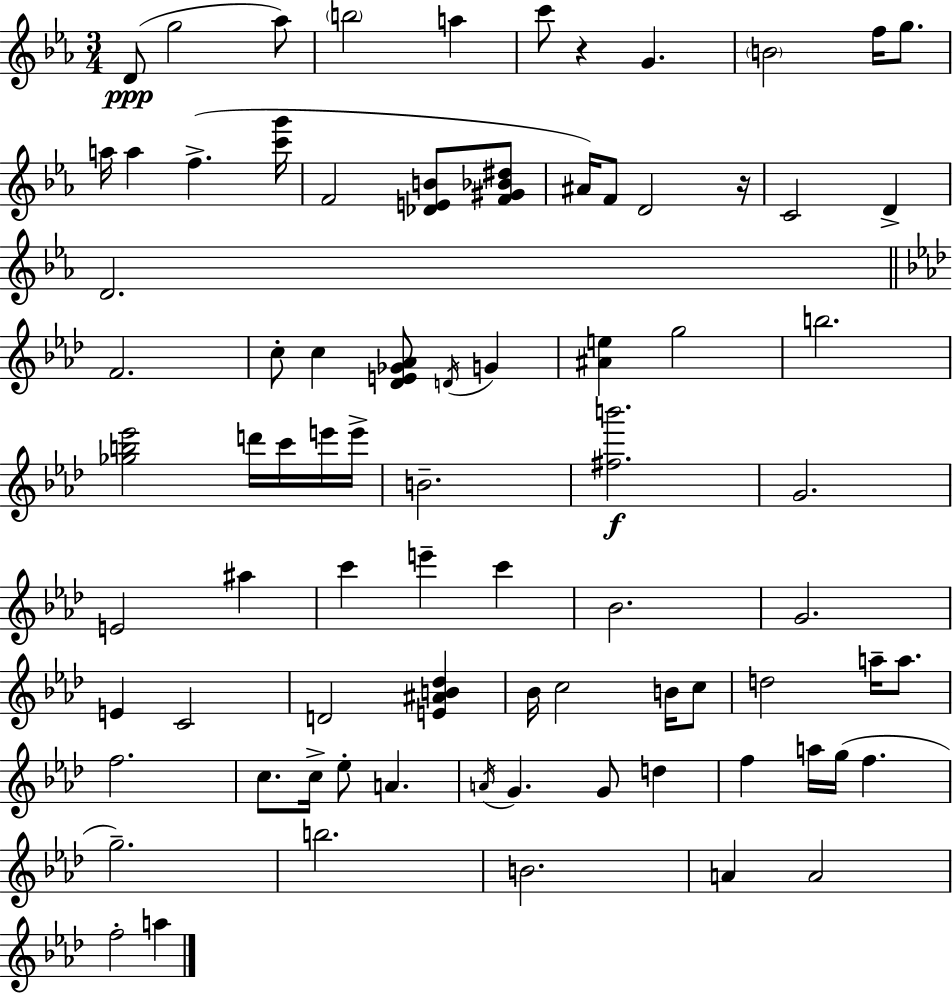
X:1
T:
M:3/4
L:1/8
K:Cm
(!ppp!D g4 a) | =b4 =a2 | c' z2 G3 | =B4 f/2 g3/2 |
=a/2 =a2 (!accent!f3 [c'g']/2 | F4 [_D=E=B] [F^G_B^d] | ^A/2) F D4 z/2 | C4 !accent!D2 |
D6 ||
K:Ab
F6 | .c c2 [D=E_GA] {/=D/2} =G2 | [^A=e]2 g4 | =b6 |
[_g=be']4 =d'/2 c'/2 =e'/2 !accent!=e'/2 | !tenuto!=B6 | !f![^f=b']6 | G6 |
=E4 ^a2 | c'2 !tenuto!=e'2 c'2 | B6 | G6 |
=E2 C4 | =D4 [=E^A=B_d]2 | B/2 c4 =B/2 c | =d4 !tenuto!=a/2 =a3/2 |
f6 | c3/2 !accent!c/2 .e =A3 | {/=A/2} G3 G =d2 | f2 =a/2 (g/2 f3 |
!tenuto!g6) | =b6 | =B6 | =A2 =A4 |
.f4 =a2 |]